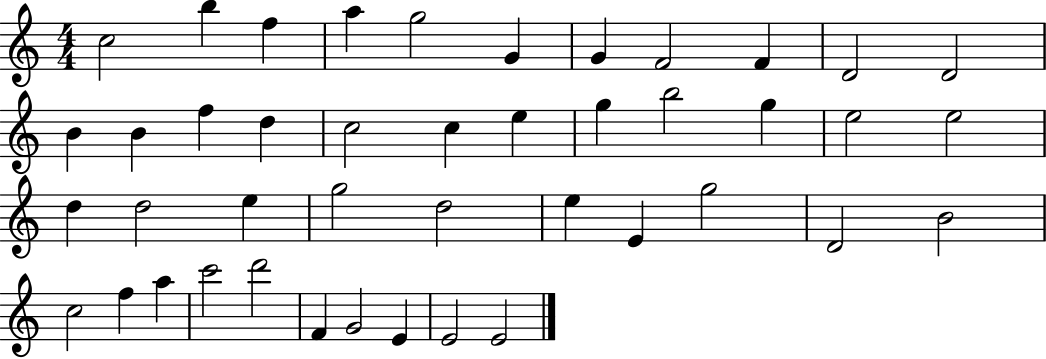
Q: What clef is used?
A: treble